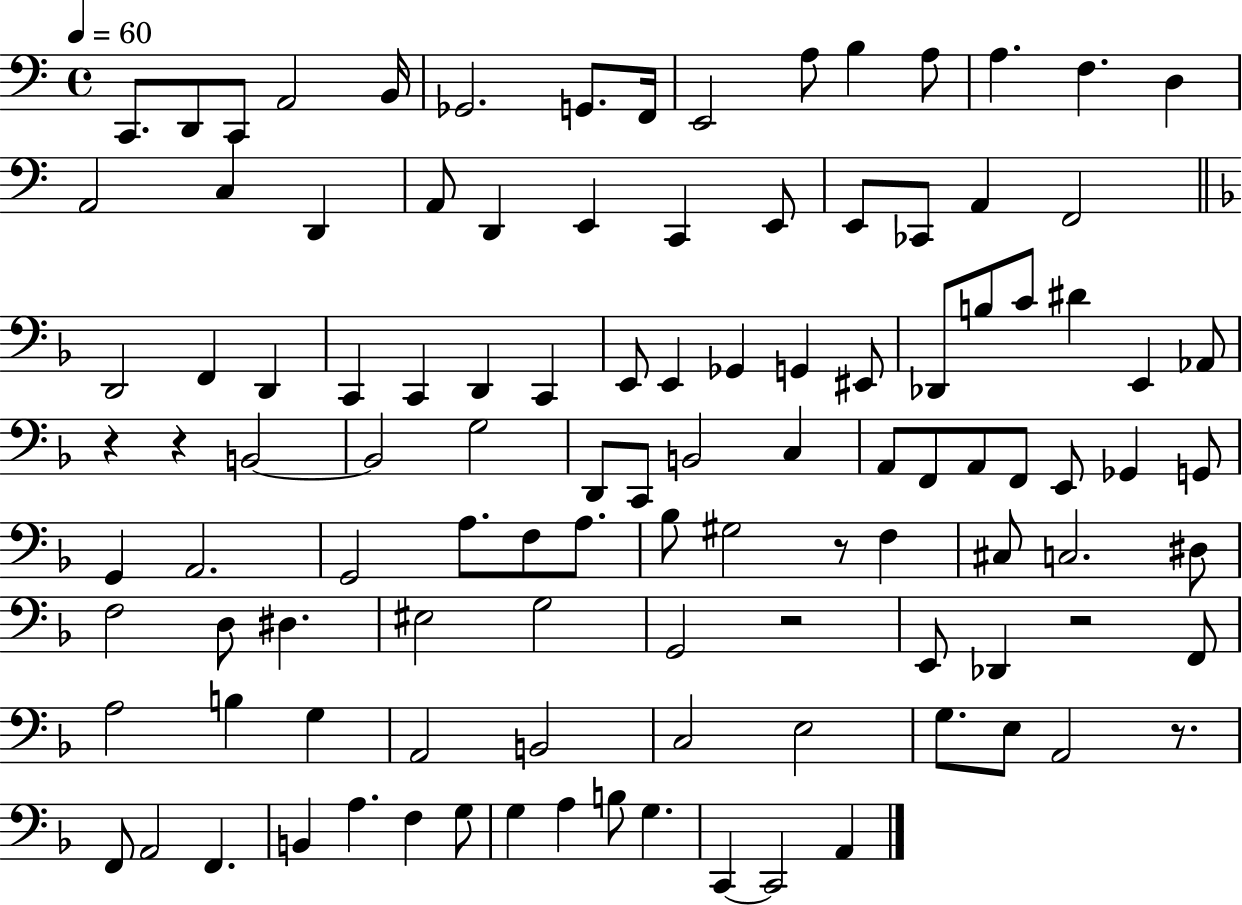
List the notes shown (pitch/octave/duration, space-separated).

C2/e. D2/e C2/e A2/h B2/s Gb2/h. G2/e. F2/s E2/h A3/e B3/q A3/e A3/q. F3/q. D3/q A2/h C3/q D2/q A2/e D2/q E2/q C2/q E2/e E2/e Cb2/e A2/q F2/h D2/h F2/q D2/q C2/q C2/q D2/q C2/q E2/e E2/q Gb2/q G2/q E#2/e Db2/e B3/e C4/e D#4/q E2/q Ab2/e R/q R/q B2/h B2/h G3/h D2/e C2/e B2/h C3/q A2/e F2/e A2/e F2/e E2/e Gb2/q G2/e G2/q A2/h. G2/h A3/e. F3/e A3/e. Bb3/e G#3/h R/e F3/q C#3/e C3/h. D#3/e F3/h D3/e D#3/q. E#3/h G3/h G2/h R/h E2/e Db2/q R/h F2/e A3/h B3/q G3/q A2/h B2/h C3/h E3/h G3/e. E3/e A2/h R/e. F2/e A2/h F2/q. B2/q A3/q. F3/q G3/e G3/q A3/q B3/e G3/q. C2/q C2/h A2/q